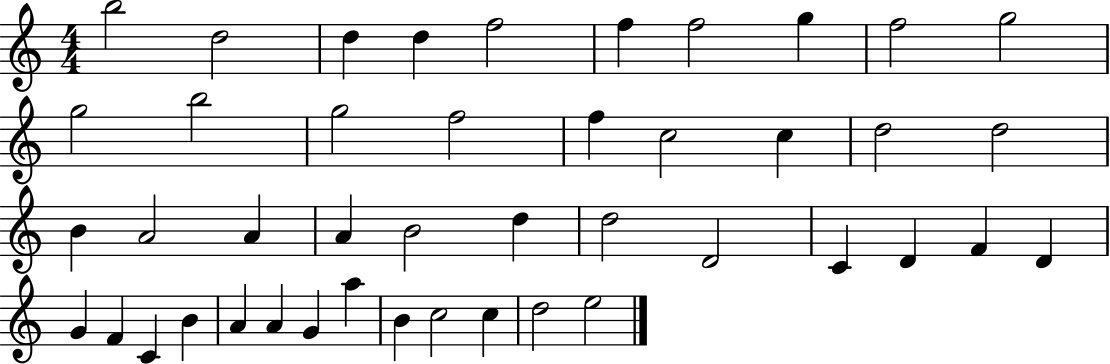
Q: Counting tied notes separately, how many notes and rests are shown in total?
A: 44